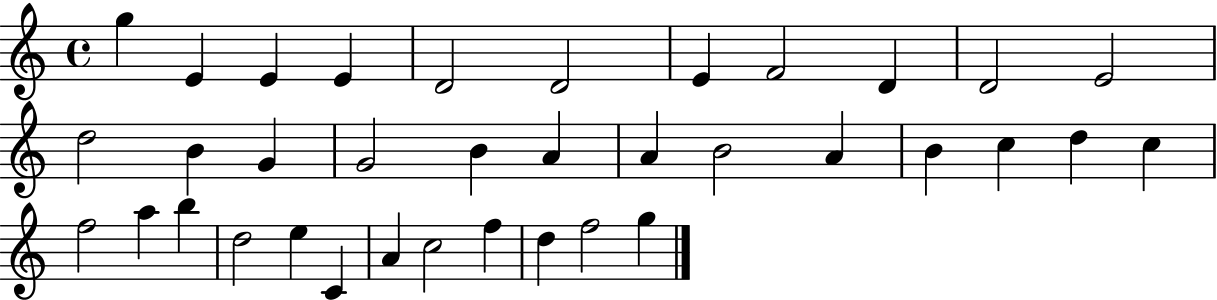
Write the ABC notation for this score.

X:1
T:
M:C
L:1/8
K:C
g2 E2 E2 E2 | D4 D4 | E2 F4 D2 | D4 E4 |
d4 B2 G2 | G4 B2 A2 | A2 B4 A2 | B2 c2 d2 c2 |
f4 a2 b2 | d4 e2 C2 | A2 c4 f2 | d2 f4 g2 |]